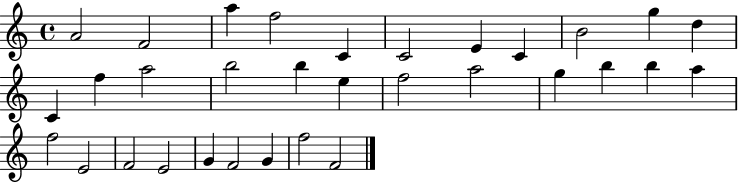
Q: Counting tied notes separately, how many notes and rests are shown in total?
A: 32